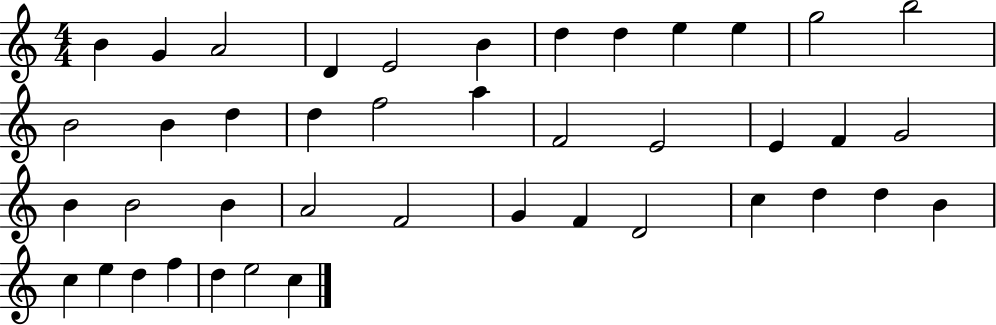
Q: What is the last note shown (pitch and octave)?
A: C5